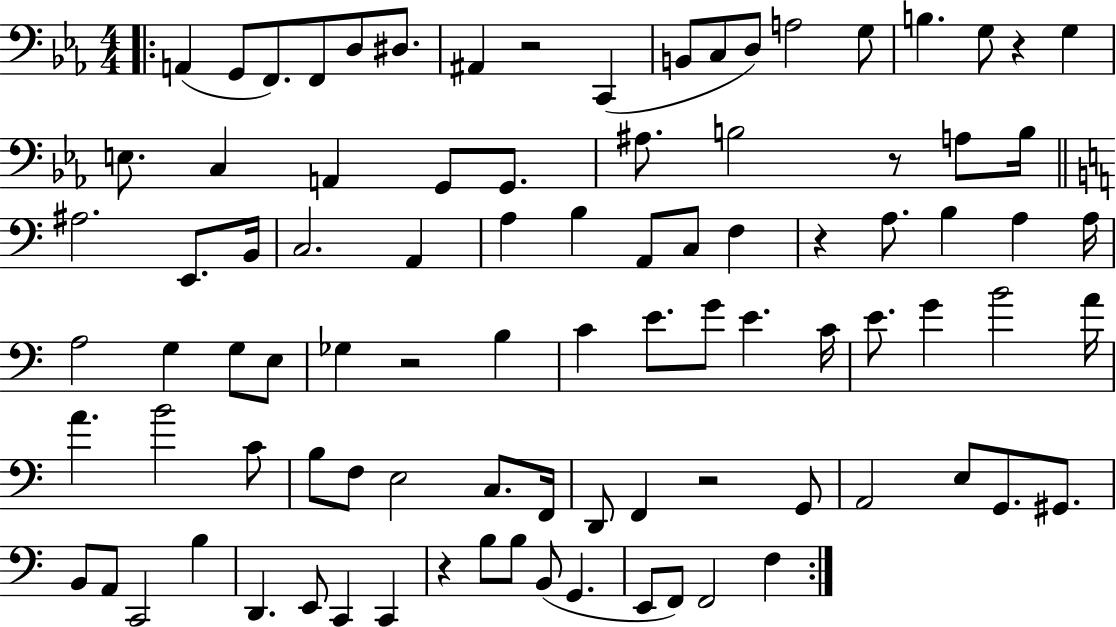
{
  \clef bass
  \numericTimeSignature
  \time 4/4
  \key ees \major
  \repeat volta 2 { \bar ".|:" a,4( g,8 f,8.) f,8 d8 dis8. | ais,4 r2 c,4( | b,8 c8 d8) a2 g8 | b4. g8 r4 g4 | \break e8. c4 a,4 g,8 g,8. | ais8. b2 r8 a8 b16 | \bar "||" \break \key c \major ais2. e,8. b,16 | c2. a,4 | a4 b4 a,8 c8 f4 | r4 a8. b4 a4 a16 | \break a2 g4 g8 e8 | ges4 r2 b4 | c'4 e'8. g'8 e'4. c'16 | e'8. g'4 b'2 a'16 | \break a'4. b'2 c'8 | b8 f8 e2 c8. f,16 | d,8 f,4 r2 g,8 | a,2 e8 g,8. gis,8. | \break b,8 a,8 c,2 b4 | d,4. e,8 c,4 c,4 | r4 b8 b8 b,8( g,4. | e,8 f,8) f,2 f4 | \break }
}